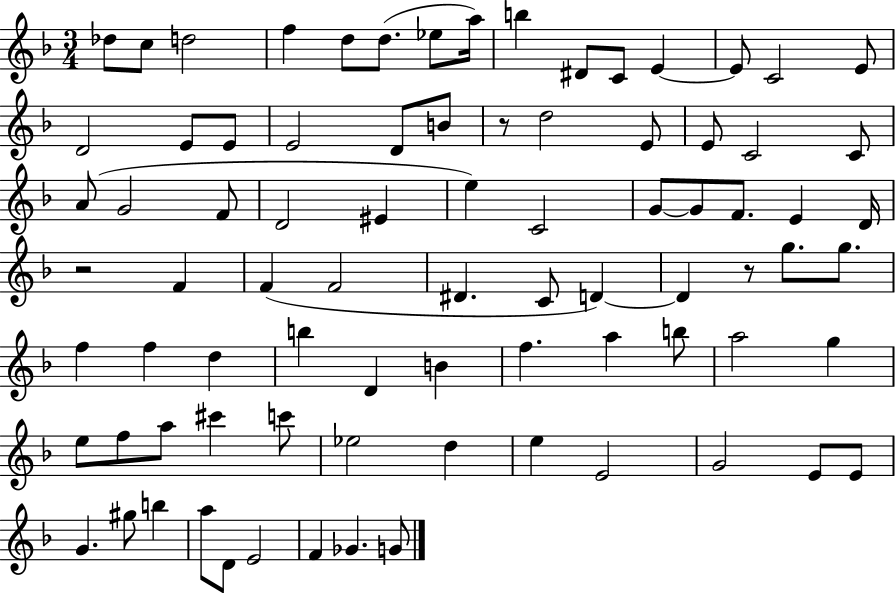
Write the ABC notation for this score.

X:1
T:
M:3/4
L:1/8
K:F
_d c =d4 | f2 d (d3/2 _e a/2) | =b2 ^D C E2- | E C4 E |
D4 E E | E4 D =B | z d4 E | E C4 C |
(A G4 F | D4 ^E2 | e2) C4 | G- G F3/2 E2 D/2 |
z4 F2 | (F2 F4 | ^D3 C =D2-) | D2 z g3/2 g3/2 |
f2 f2 d2 | =b2 D2 =B2 | f3 a2 =b | a4 g2 |
e f a ^c'2 =c' | _e4 d2 | e2 E4 | G4 E E |
G3 ^g =b2 | a D E4 | F2 _G3 =G |]